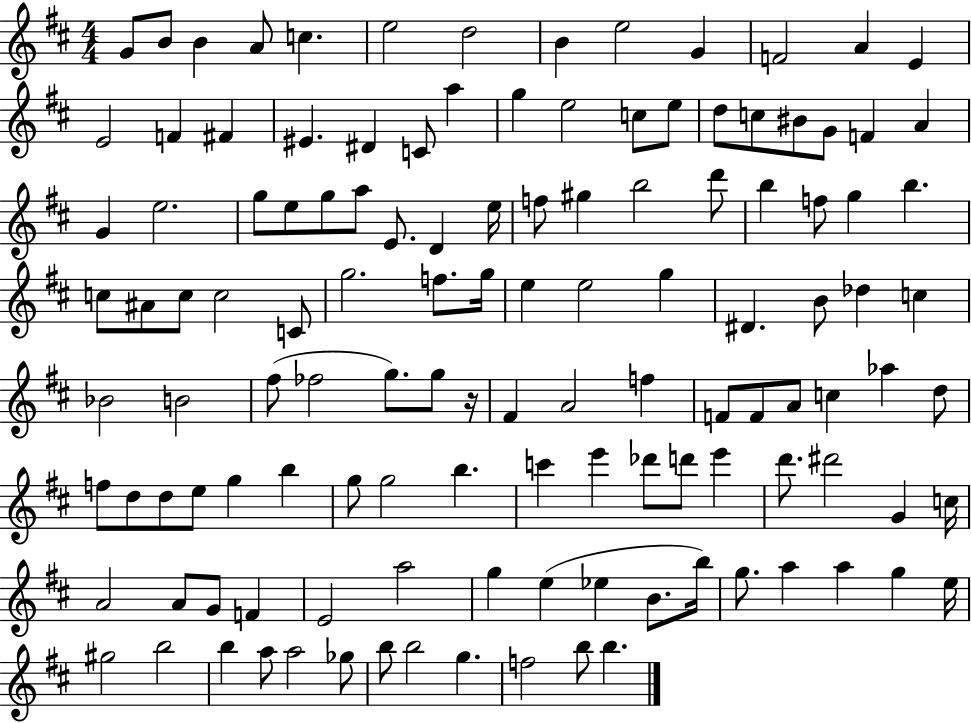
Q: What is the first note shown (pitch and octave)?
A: G4